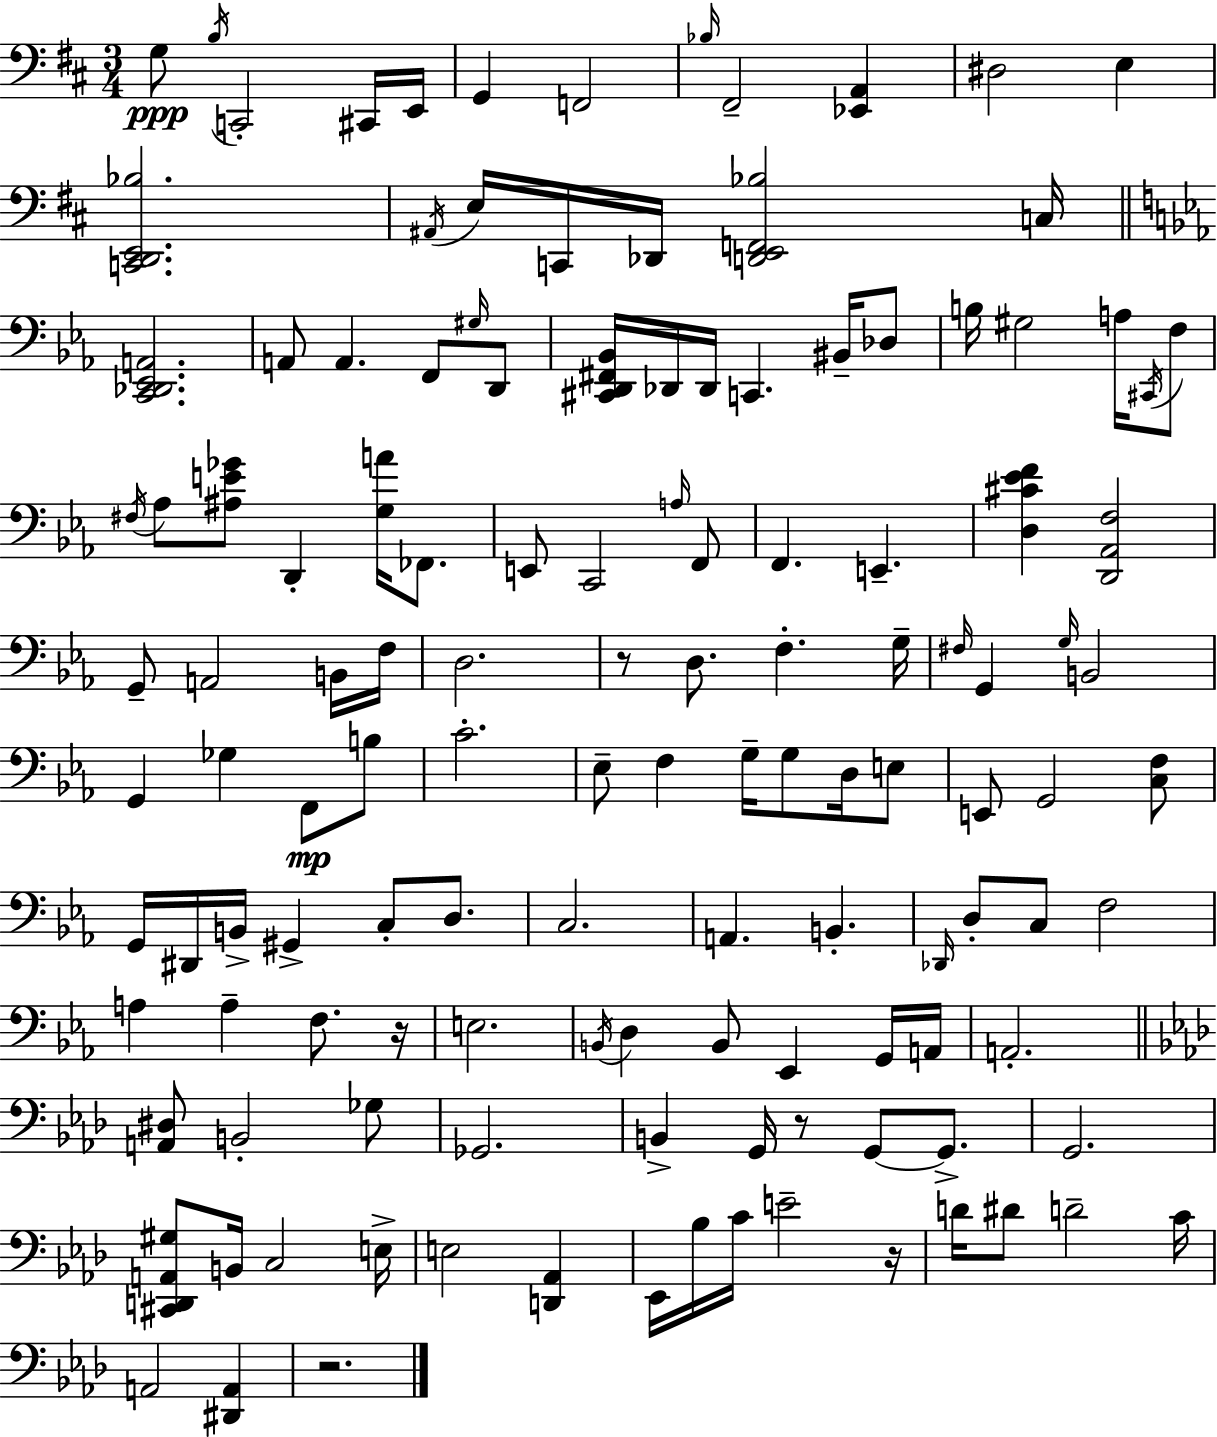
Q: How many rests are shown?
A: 5